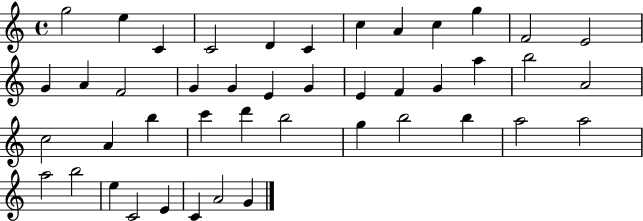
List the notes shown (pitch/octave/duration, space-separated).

G5/h E5/q C4/q C4/h D4/q C4/q C5/q A4/q C5/q G5/q F4/h E4/h G4/q A4/q F4/h G4/q G4/q E4/q G4/q E4/q F4/q G4/q A5/q B5/h A4/h C5/h A4/q B5/q C6/q D6/q B5/h G5/q B5/h B5/q A5/h A5/h A5/h B5/h E5/q C4/h E4/q C4/q A4/h G4/q